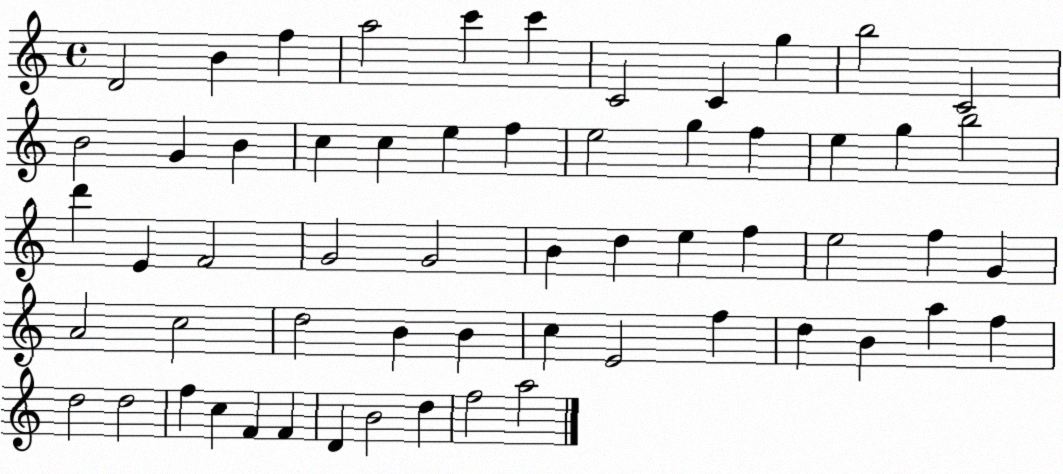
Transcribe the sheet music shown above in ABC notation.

X:1
T:
M:C
L:1/8
K:C
D4 B2 f2 | a4 c'2 c'2 | C4 C2 g2 | b4 C4 |
B4 G2 B2 | c2 c2 e2 f2 | e4 g2 f2 | e2 g2 b4 |
d'2 E2 F4 | G4 G4 | B2 d2 e2 f2 | e4 f2 G2 |
A4 c4 | d4 B2 B2 | c2 E4 f2 | d2 B2 a2 f2 |
d4 d4 | f2 c2 F2 F2 | D2 B4 d2 | f4 a4 |]